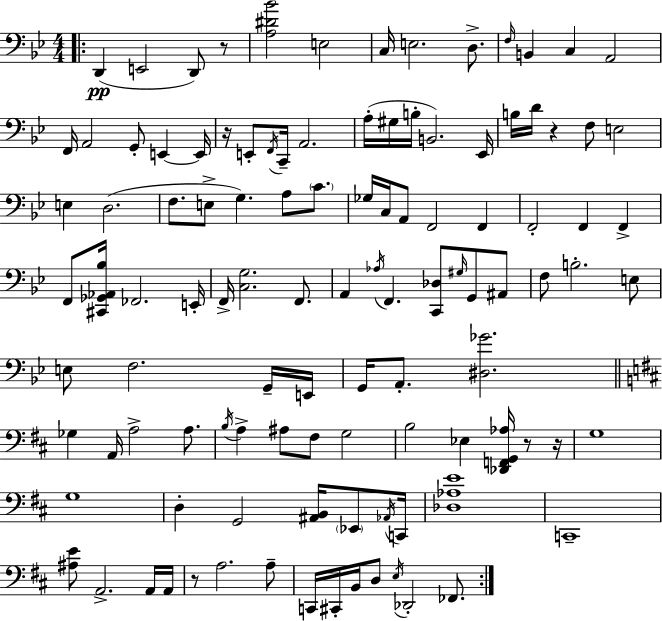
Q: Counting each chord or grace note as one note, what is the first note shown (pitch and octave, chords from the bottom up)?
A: D2